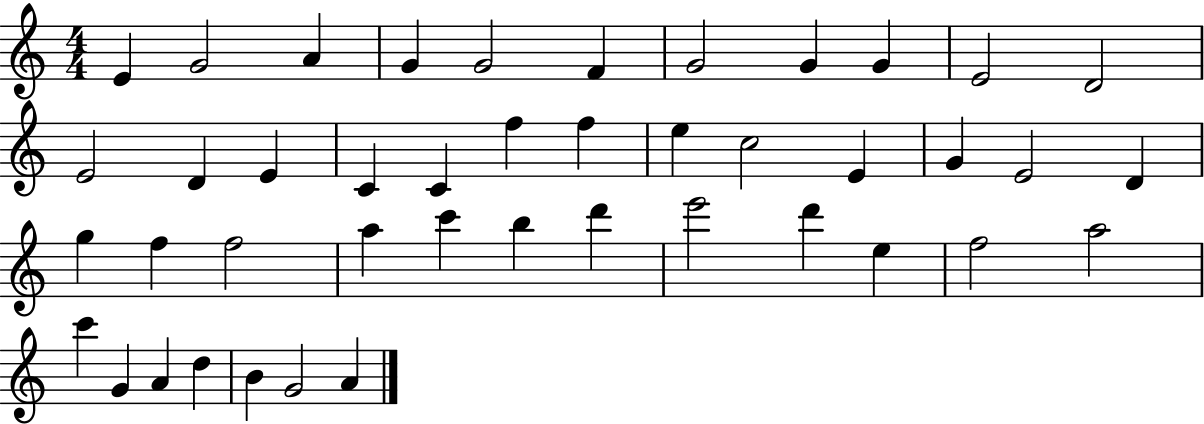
E4/q G4/h A4/q G4/q G4/h F4/q G4/h G4/q G4/q E4/h D4/h E4/h D4/q E4/q C4/q C4/q F5/q F5/q E5/q C5/h E4/q G4/q E4/h D4/q G5/q F5/q F5/h A5/q C6/q B5/q D6/q E6/h D6/q E5/q F5/h A5/h C6/q G4/q A4/q D5/q B4/q G4/h A4/q